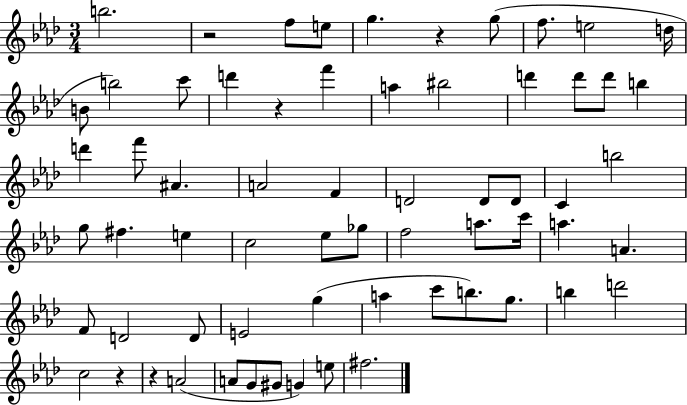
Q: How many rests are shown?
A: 5